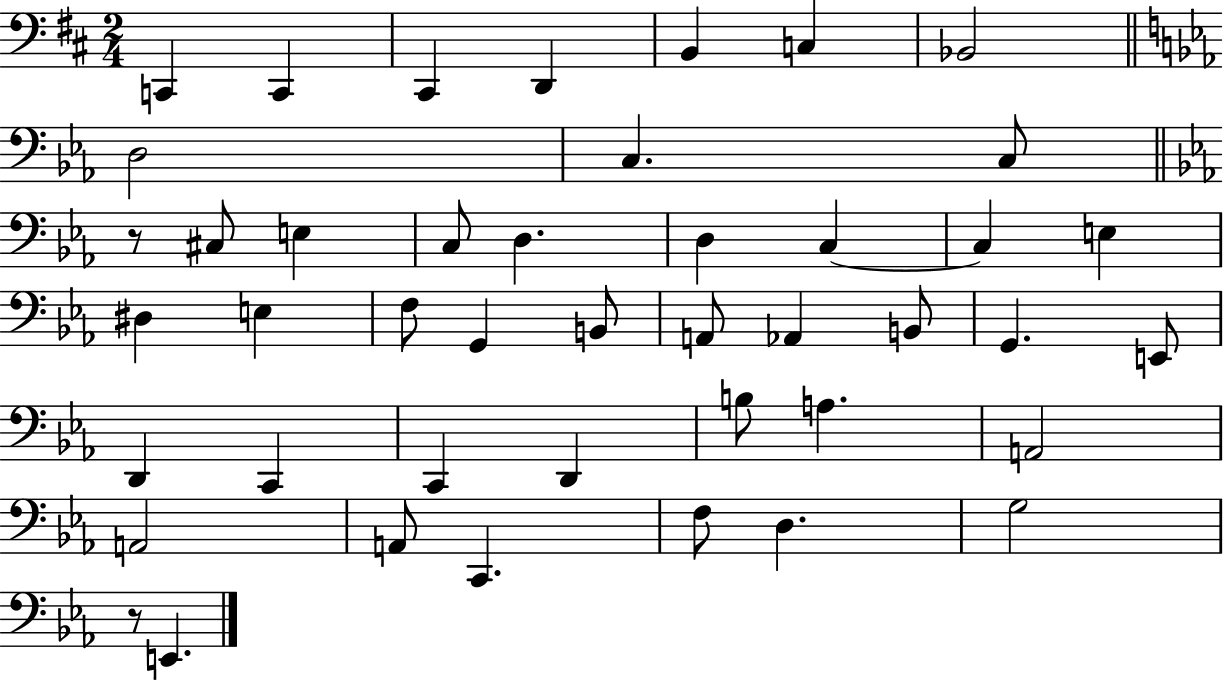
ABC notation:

X:1
T:
M:2/4
L:1/8
K:D clef=bass
=C,,2 =C,,2 | C,,2 D,,2 | B,,2 =C,2 | _B,,4 ||
K:Eb clef=bass
D,4 | C,3 C, ||
K:Eb clef=bass
z ^C, =E,2 | C, D,3 | D,2 C,2- | C,2 =E,2 |
^D,2 =E,2 | F, G,,2 =B,, | =A,, _A,,2 =B,, | G,,3 =E,, |
D,,2 C,,2 | C,,2 D,,2 | =B, =A,3 | =A,,4 |
=A,,4 | =A,, C,,3 | F, D,3 | G,4 |
z =E,,3 |]